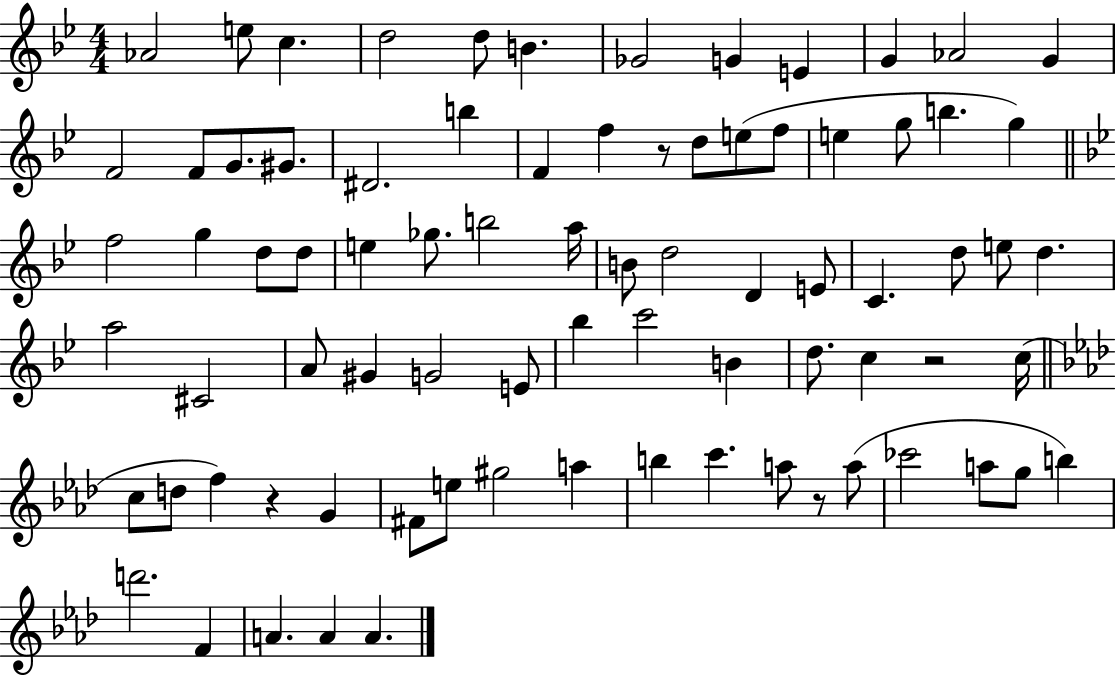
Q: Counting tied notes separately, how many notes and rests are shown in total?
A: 80